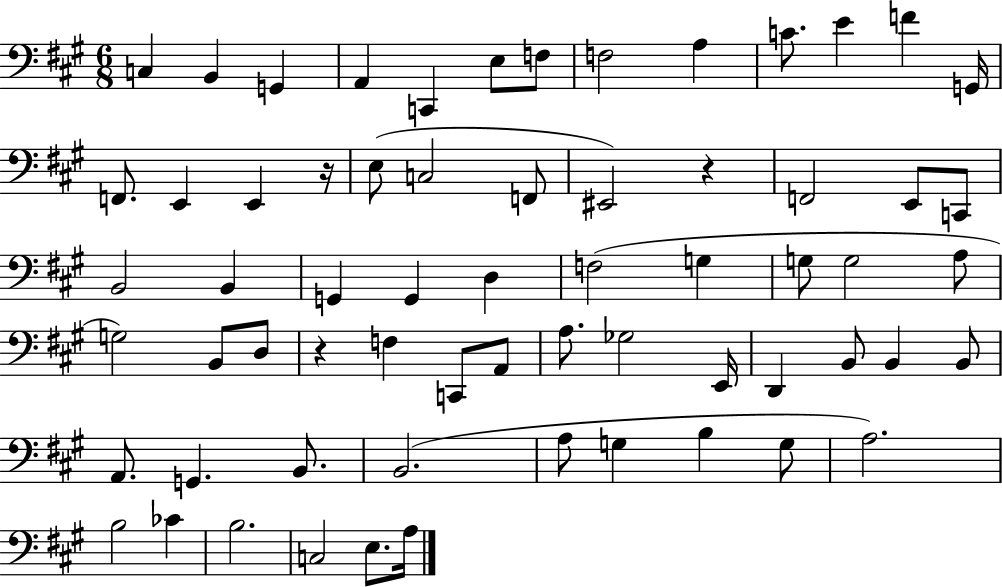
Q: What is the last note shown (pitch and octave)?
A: A3